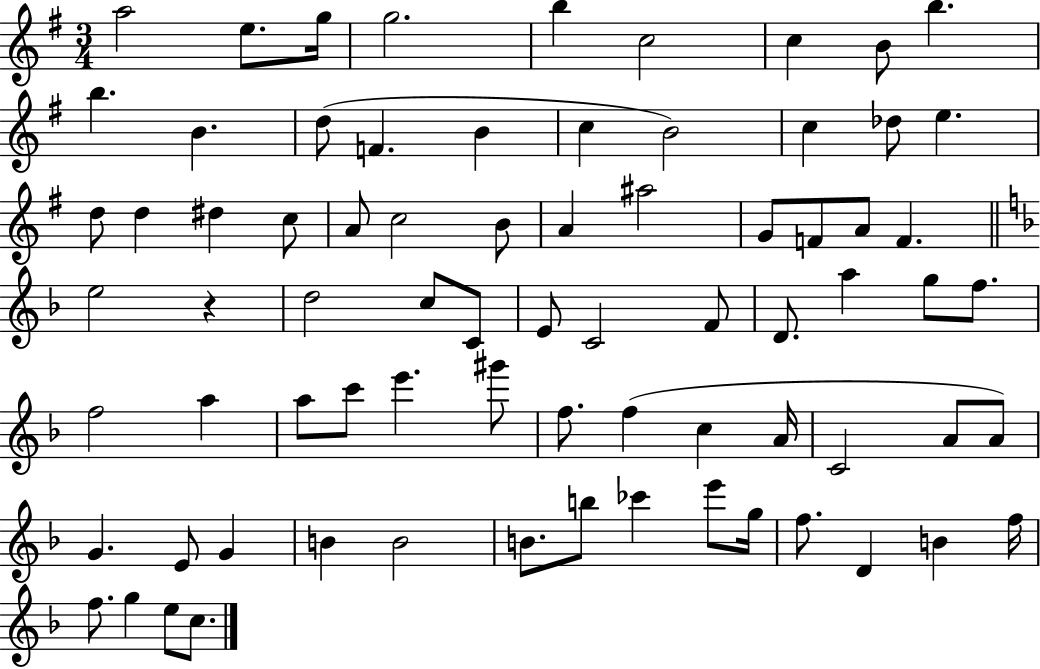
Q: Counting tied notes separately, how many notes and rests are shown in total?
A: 75